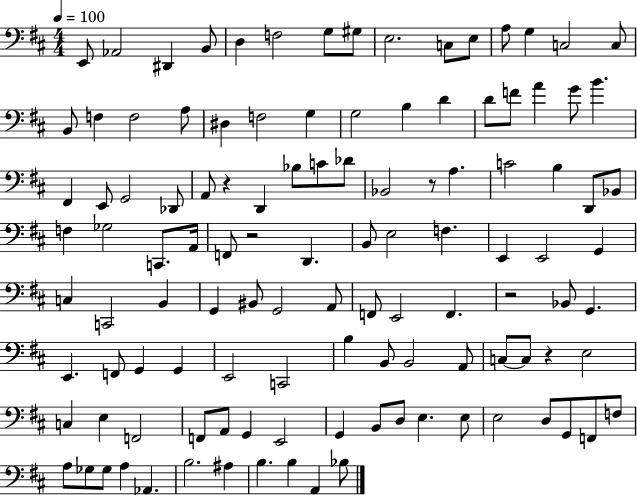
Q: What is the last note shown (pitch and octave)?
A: Bb3